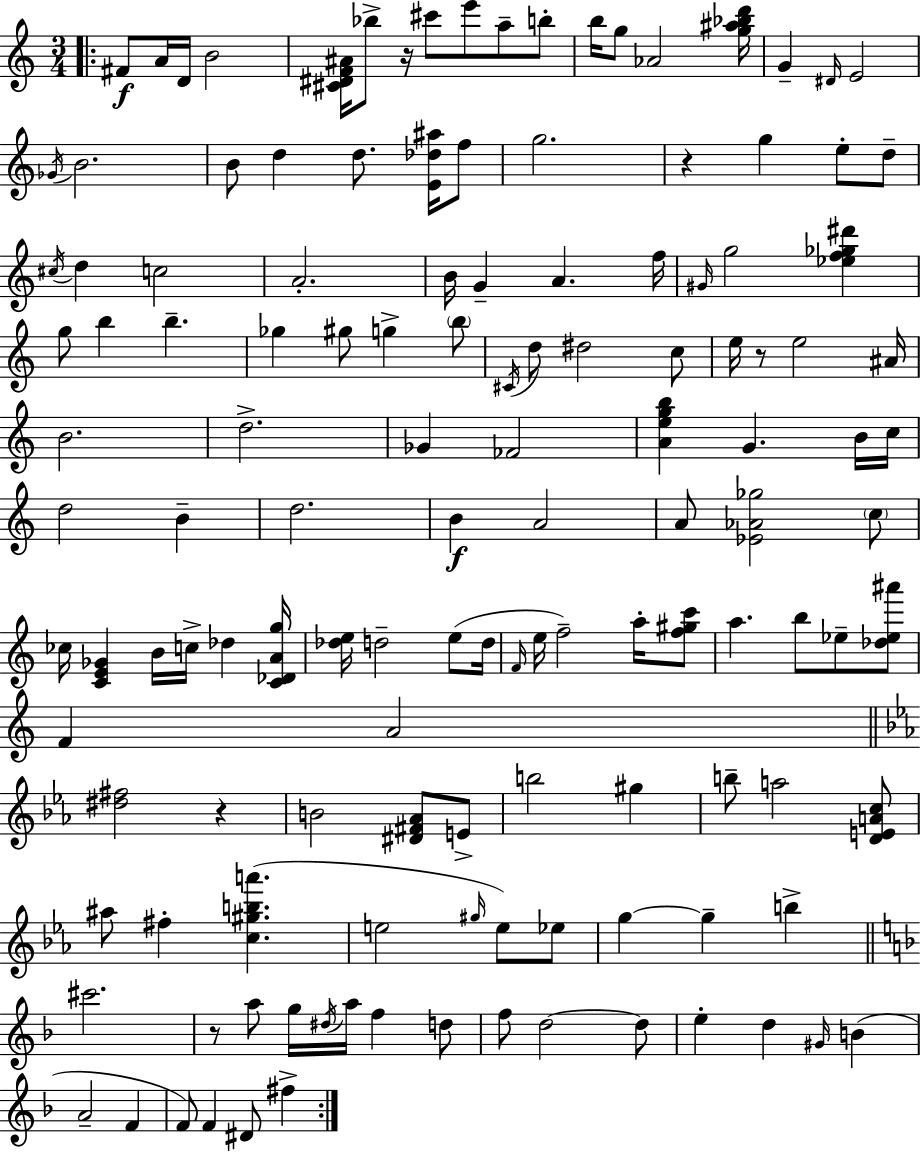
{
  \clef treble
  \numericTimeSignature
  \time 3/4
  \key a \minor
  \repeat volta 2 { \bar ".|:" fis'8\f a'16 d'16 b'2 | <cis' dis' f' ais'>16 bes''8-> r16 cis'''8 e'''8 a''8-- b''8-. | b''16 g''8 aes'2 <g'' ais'' bes'' d'''>16 | g'4-- \grace { dis'16 } e'2 | \break \acciaccatura { ges'16 } b'2. | b'8 d''4 d''8. <e' des'' ais''>16 f''8 | g''2. | r4 g''4 e''8-. d''8-- | \break \acciaccatura { cis''16 } d''4 c''2 | a'2.-. | b'16 g'4-- a'4. f''16 | \grace { gis'16 } g''2 <ees'' f'' ges'' dis'''>4 | \break g''8 b''4 b''4.-- | ges''4 gis''8 g''4-> \parenthesize b''8 | \acciaccatura { cis'16 } d''8 dis''2 c''8 | e''16 r8 e''2 ais'16 | \break b'2. | d''2.-> | ges'4 fes'2 | <a' e'' g'' b''>4 g'4. b'16 c''16 | \break d''2 b'4-- | d''2. | b'4\f a'2 | a'8 <ees' aes' ges''>2 \parenthesize c''8 | \break ces''16 <c' e' ges'>4 b'16 c''16-> des''4 <c' des' a' g''>16 | <des'' e''>16 d''2-- e''8( d''16 | \grace { f'16 } e''16 f''2--) a''16-. <f'' gis'' c'''>8 | a''4. b''8 ees''8-- <des'' ees'' ais'''>8 | \break f'4 a'2 | \bar "||" \break \key ees \major <dis'' fis''>2 r4 | b'2 <dis' fis' aes'>8 e'8-> | b''2 gis''4 | b''8-- a''2 <d' e' a' c''>8 | \break ais''8 fis''4-. <c'' gis'' b'' a'''>4.( | e''2 \grace { gis''16 }) e''8 ees''8 | g''4~ g''4-- b''4-> | \bar "||" \break \key d \minor cis'''2. | r8 a''8 g''16 \acciaccatura { dis''16 } a''16 f''4 d''8 | f''8 d''2~ d''8 | e''4-. d''4 \grace { gis'16 }( b'4 | \break a'2-- f'4 | f'8) f'4 dis'8 fis''4-> | }
}